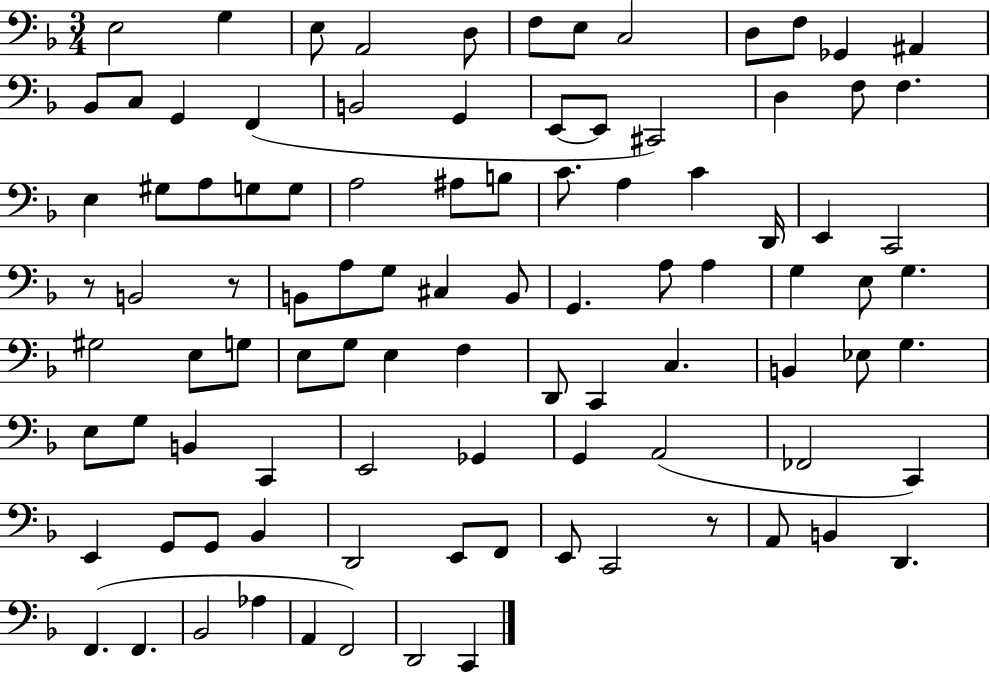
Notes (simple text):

E3/h G3/q E3/e A2/h D3/e F3/e E3/e C3/h D3/e F3/e Gb2/q A#2/q Bb2/e C3/e G2/q F2/q B2/h G2/q E2/e E2/e C#2/h D3/q F3/e F3/q. E3/q G#3/e A3/e G3/e G3/e A3/h A#3/e B3/e C4/e. A3/q C4/q D2/s E2/q C2/h R/e B2/h R/e B2/e A3/e G3/e C#3/q B2/e G2/q. A3/e A3/q G3/q E3/e G3/q. G#3/h E3/e G3/e E3/e G3/e E3/q F3/q D2/e C2/q C3/q. B2/q Eb3/e G3/q. E3/e G3/e B2/q C2/q E2/h Gb2/q G2/q A2/h Fb2/h C2/q E2/q G2/e G2/e Bb2/q D2/h E2/e F2/e E2/e C2/h R/e A2/e B2/q D2/q. F2/q. F2/q. Bb2/h Ab3/q A2/q F2/h D2/h C2/q